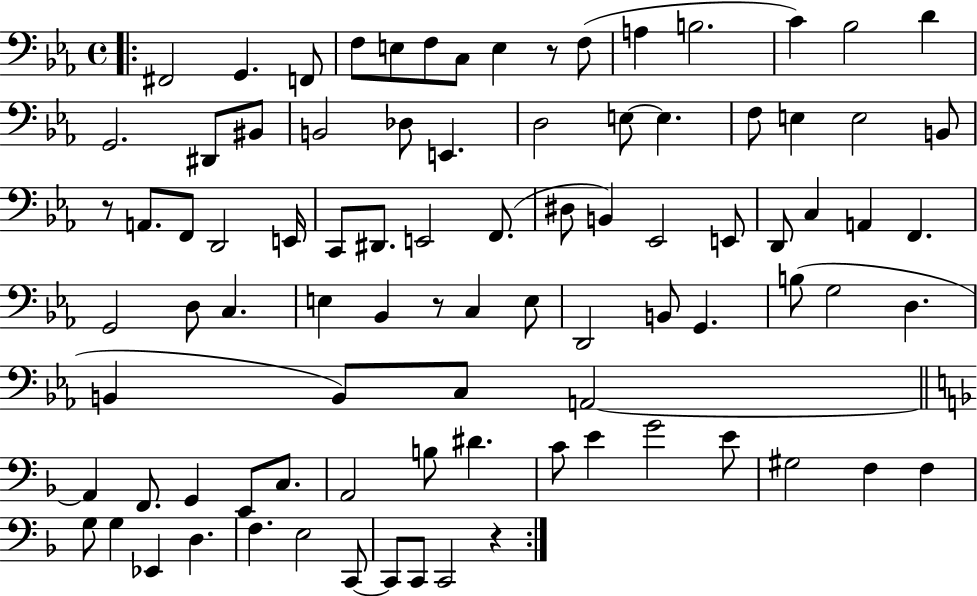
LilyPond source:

{
  \clef bass
  \time 4/4
  \defaultTimeSignature
  \key ees \major
  \repeat volta 2 { \bar ".|:" fis,2 g,4. f,8 | f8 e8 f8 c8 e4 r8 f8( | a4 b2. | c'4) bes2 d'4 | \break g,2. dis,8 bis,8 | b,2 des8 e,4. | d2 e8~ e4. | f8 e4 e2 b,8 | \break r8 a,8. f,8 d,2 e,16 | c,8 dis,8. e,2 f,8.( | dis8 b,4) ees,2 e,8 | d,8 c4 a,4 f,4. | \break g,2 d8 c4. | e4 bes,4 r8 c4 e8 | d,2 b,8 g,4. | b8( g2 d4. | \break b,4 b,8) c8 a,2~ | \bar "||" \break \key f \major a,4 f,8. g,4 e,8 c8. | a,2 b8 dis'4. | c'8 e'4 g'2 e'8 | gis2 f4 f4 | \break g8 g4 ees,4 d4. | f4. e2 c,8~ | c,8 c,8 c,2 r4 | }
}